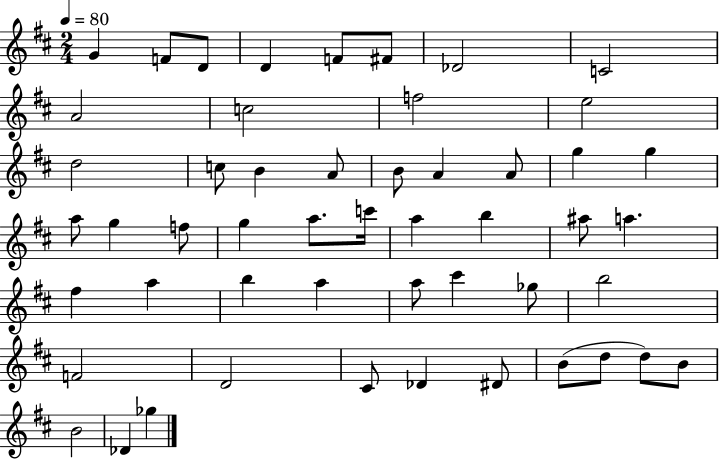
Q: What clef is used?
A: treble